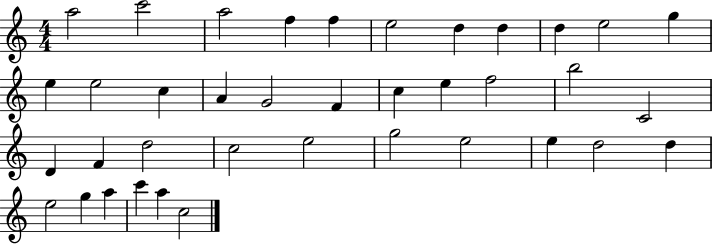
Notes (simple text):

A5/h C6/h A5/h F5/q F5/q E5/h D5/q D5/q D5/q E5/h G5/q E5/q E5/h C5/q A4/q G4/h F4/q C5/q E5/q F5/h B5/h C4/h D4/q F4/q D5/h C5/h E5/h G5/h E5/h E5/q D5/h D5/q E5/h G5/q A5/q C6/q A5/q C5/h